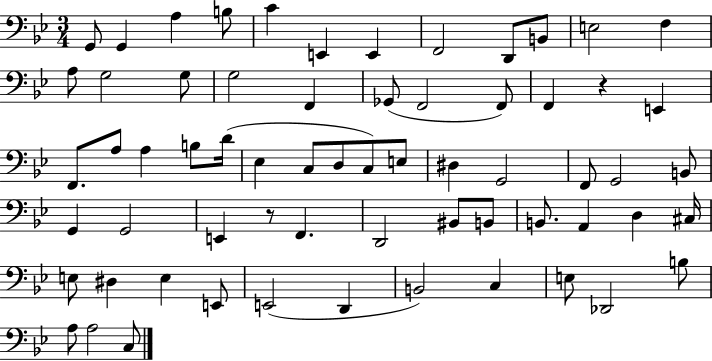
X:1
T:
M:3/4
L:1/8
K:Bb clef=bass
G,, G,,2 A,2 =B, | C2 =E,,2 =E,,2 | F,,4 D,, =B,, | =E,4 F,2 |
A, G,4 G, | G,4 F,,2 | (_G,, F,,4 F,,) | F,,2 z2 =E,,2 |
F,,3/2 A, A,2 =B, (D/2 | E,2 C, D, C,) =E, | ^D,2 G,,4 | F,, G,,4 =B,, |
G,,2 G,,4 | =E,,2 z F,,3 | D,,4 ^B,, =B,, | =B,,3/2 A,,2 D,2 ^C,/2 |
=E, ^D,2 =E,2 =E,, | (=E,,4 D,,2 | =B,,4) C,2 | =E, _D,,4 =B, |
A, A,4 C, |]